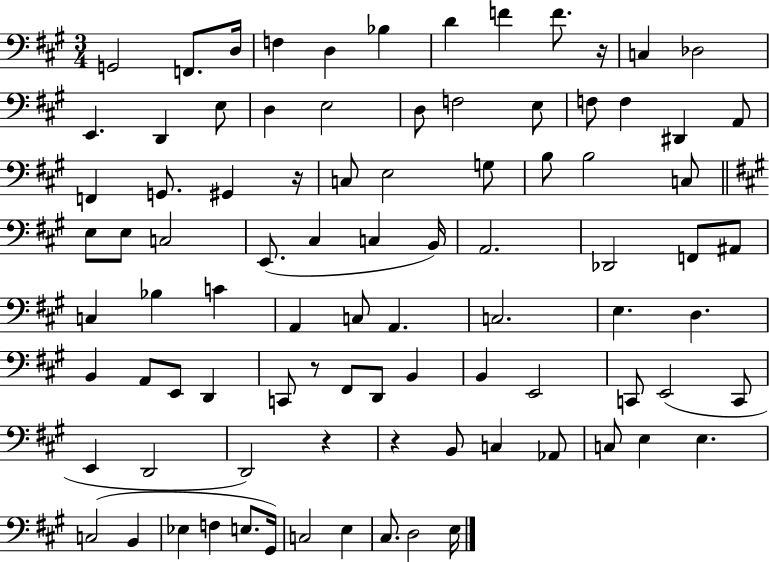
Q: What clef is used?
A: bass